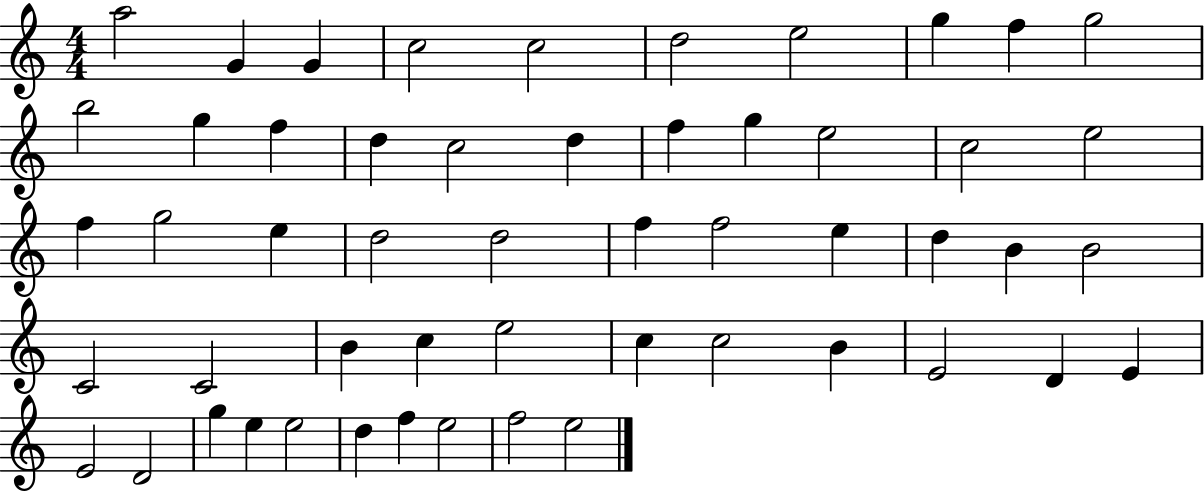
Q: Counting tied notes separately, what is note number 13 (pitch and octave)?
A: F5